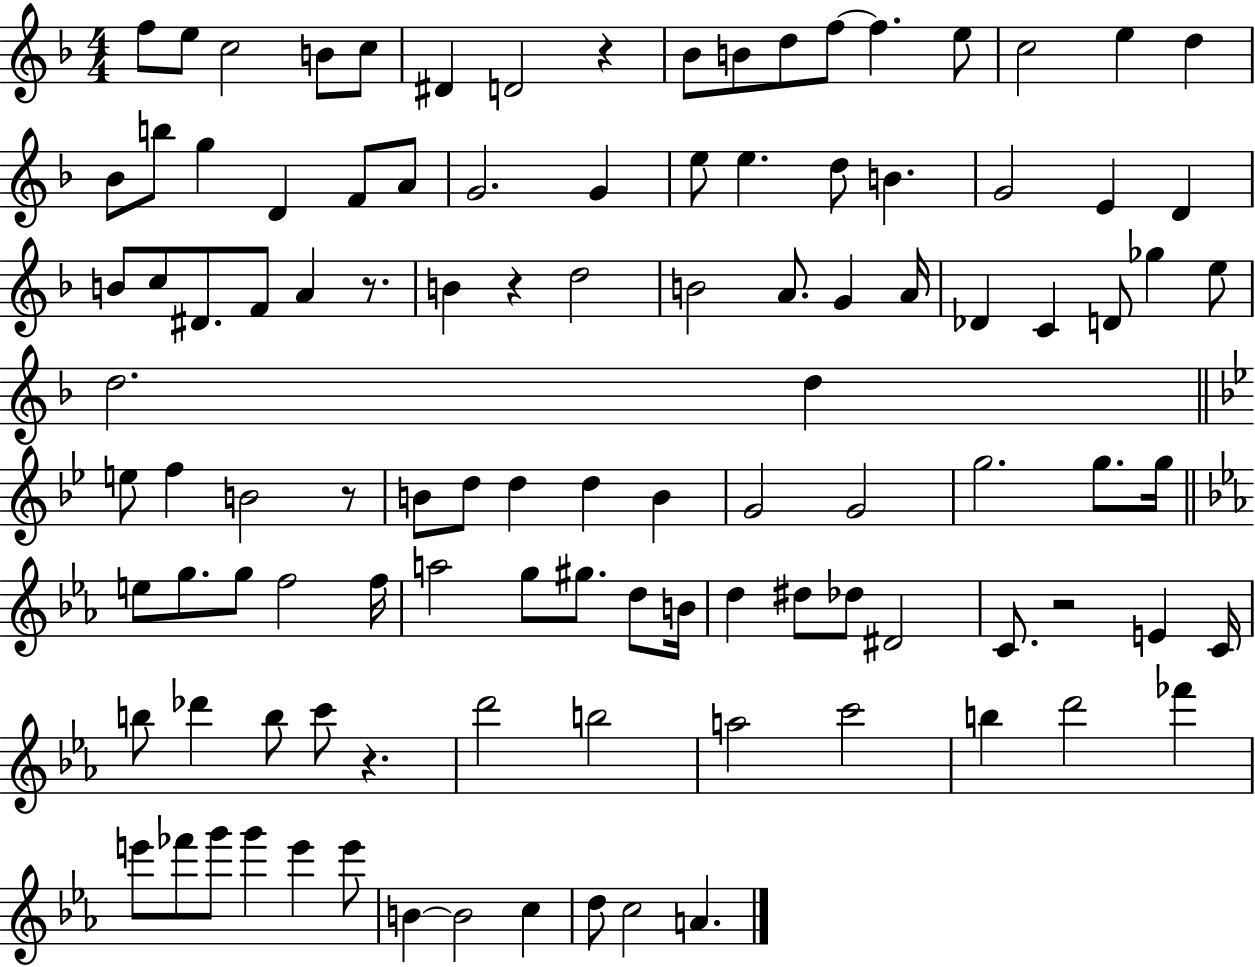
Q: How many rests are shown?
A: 6